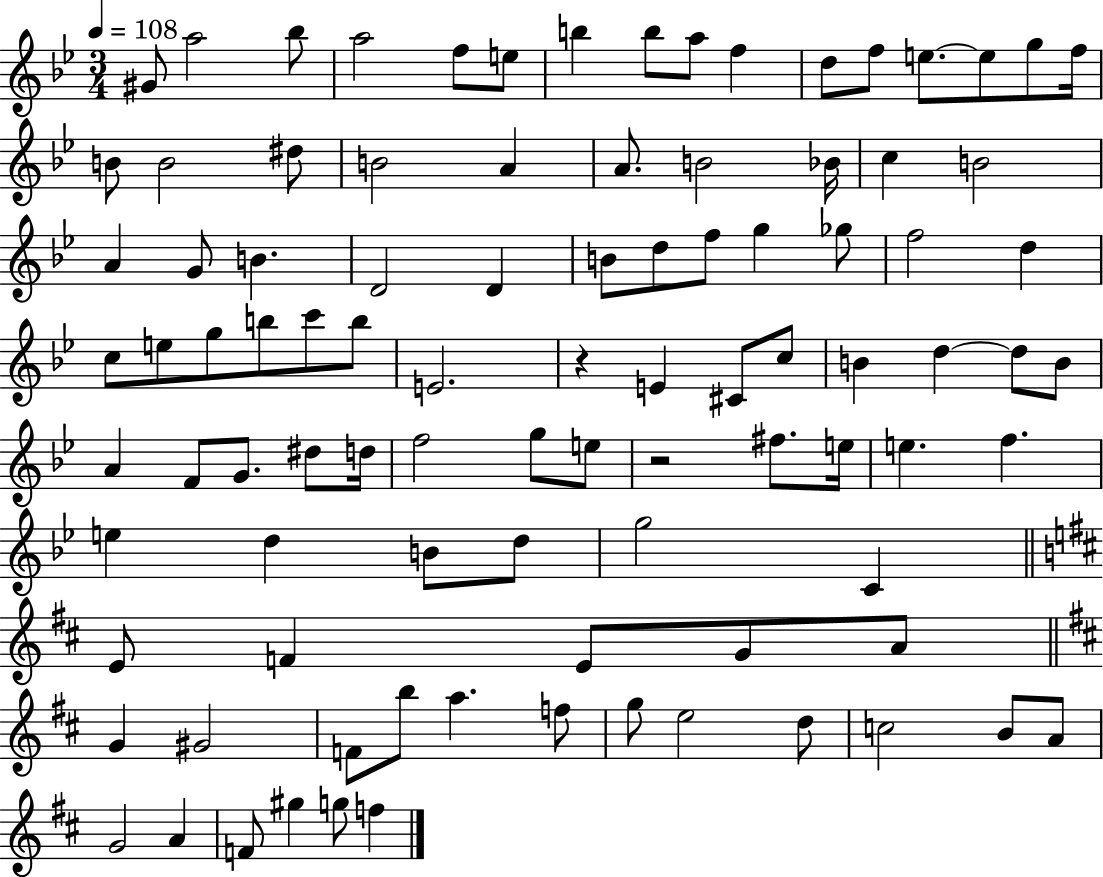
G#4/e A5/h Bb5/e A5/h F5/e E5/e B5/q B5/e A5/e F5/q D5/e F5/e E5/e. E5/e G5/e F5/s B4/e B4/h D#5/e B4/h A4/q A4/e. B4/h Bb4/s C5/q B4/h A4/q G4/e B4/q. D4/h D4/q B4/e D5/e F5/e G5/q Gb5/e F5/h D5/q C5/e E5/e G5/e B5/e C6/e B5/e E4/h. R/q E4/q C#4/e C5/e B4/q D5/q D5/e B4/e A4/q F4/e G4/e. D#5/e D5/s F5/h G5/e E5/e R/h F#5/e. E5/s E5/q. F5/q. E5/q D5/q B4/e D5/e G5/h C4/q E4/e F4/q E4/e G4/e A4/e G4/q G#4/h F4/e B5/e A5/q. F5/e G5/e E5/h D5/e C5/h B4/e A4/e G4/h A4/q F4/e G#5/q G5/e F5/q